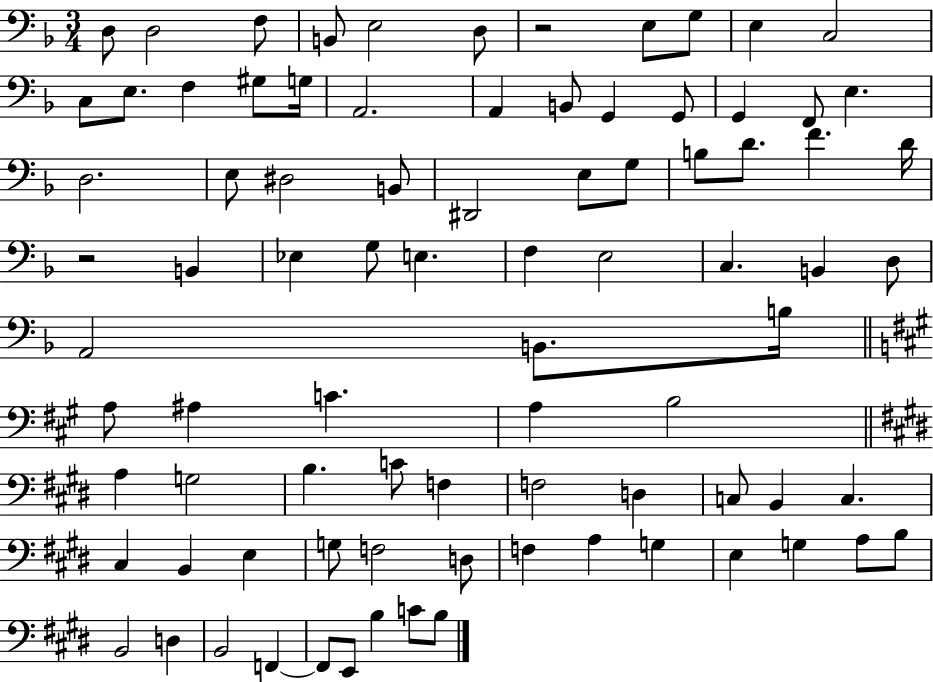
X:1
T:
M:3/4
L:1/8
K:F clef=bass
D, D,4 F, | =B,, E,4 D, | z4 E, G, | E,2 C,4 |
C, E,3/2 F,2 ^G, =G,/2 | A,,6 | A,,2 =B,, G,,2 G,, | G,,2 F,, E,3 |
D,6 | E, ^D,4 =B,, | ^D,,4 E, G, | =B, D3/2 F3 D/2 |
z4 =B,,2 | _E,2 G, =E,3 | F,2 E,4 | C,3 =B,,2 D, |
A,,4 =B,,3/2 =B,/2 ||
K:A clef=bass
A, ^A,2 =C3 | A,2 B,4 ||
K:E clef=bass
A,2 =G,4 | B,3 =C =F,2 | =F,4 =D,2 | =C, B,,2 =C,3 |
C,2 B,,2 E,2 | =G, =F,4 =D, | =F,2 A,2 =G,2 | E,2 =G,2 A, B, |
B,,4 =D,2 | B,,4 =F,,2- | =F,, E,, B,2 =C B, |]